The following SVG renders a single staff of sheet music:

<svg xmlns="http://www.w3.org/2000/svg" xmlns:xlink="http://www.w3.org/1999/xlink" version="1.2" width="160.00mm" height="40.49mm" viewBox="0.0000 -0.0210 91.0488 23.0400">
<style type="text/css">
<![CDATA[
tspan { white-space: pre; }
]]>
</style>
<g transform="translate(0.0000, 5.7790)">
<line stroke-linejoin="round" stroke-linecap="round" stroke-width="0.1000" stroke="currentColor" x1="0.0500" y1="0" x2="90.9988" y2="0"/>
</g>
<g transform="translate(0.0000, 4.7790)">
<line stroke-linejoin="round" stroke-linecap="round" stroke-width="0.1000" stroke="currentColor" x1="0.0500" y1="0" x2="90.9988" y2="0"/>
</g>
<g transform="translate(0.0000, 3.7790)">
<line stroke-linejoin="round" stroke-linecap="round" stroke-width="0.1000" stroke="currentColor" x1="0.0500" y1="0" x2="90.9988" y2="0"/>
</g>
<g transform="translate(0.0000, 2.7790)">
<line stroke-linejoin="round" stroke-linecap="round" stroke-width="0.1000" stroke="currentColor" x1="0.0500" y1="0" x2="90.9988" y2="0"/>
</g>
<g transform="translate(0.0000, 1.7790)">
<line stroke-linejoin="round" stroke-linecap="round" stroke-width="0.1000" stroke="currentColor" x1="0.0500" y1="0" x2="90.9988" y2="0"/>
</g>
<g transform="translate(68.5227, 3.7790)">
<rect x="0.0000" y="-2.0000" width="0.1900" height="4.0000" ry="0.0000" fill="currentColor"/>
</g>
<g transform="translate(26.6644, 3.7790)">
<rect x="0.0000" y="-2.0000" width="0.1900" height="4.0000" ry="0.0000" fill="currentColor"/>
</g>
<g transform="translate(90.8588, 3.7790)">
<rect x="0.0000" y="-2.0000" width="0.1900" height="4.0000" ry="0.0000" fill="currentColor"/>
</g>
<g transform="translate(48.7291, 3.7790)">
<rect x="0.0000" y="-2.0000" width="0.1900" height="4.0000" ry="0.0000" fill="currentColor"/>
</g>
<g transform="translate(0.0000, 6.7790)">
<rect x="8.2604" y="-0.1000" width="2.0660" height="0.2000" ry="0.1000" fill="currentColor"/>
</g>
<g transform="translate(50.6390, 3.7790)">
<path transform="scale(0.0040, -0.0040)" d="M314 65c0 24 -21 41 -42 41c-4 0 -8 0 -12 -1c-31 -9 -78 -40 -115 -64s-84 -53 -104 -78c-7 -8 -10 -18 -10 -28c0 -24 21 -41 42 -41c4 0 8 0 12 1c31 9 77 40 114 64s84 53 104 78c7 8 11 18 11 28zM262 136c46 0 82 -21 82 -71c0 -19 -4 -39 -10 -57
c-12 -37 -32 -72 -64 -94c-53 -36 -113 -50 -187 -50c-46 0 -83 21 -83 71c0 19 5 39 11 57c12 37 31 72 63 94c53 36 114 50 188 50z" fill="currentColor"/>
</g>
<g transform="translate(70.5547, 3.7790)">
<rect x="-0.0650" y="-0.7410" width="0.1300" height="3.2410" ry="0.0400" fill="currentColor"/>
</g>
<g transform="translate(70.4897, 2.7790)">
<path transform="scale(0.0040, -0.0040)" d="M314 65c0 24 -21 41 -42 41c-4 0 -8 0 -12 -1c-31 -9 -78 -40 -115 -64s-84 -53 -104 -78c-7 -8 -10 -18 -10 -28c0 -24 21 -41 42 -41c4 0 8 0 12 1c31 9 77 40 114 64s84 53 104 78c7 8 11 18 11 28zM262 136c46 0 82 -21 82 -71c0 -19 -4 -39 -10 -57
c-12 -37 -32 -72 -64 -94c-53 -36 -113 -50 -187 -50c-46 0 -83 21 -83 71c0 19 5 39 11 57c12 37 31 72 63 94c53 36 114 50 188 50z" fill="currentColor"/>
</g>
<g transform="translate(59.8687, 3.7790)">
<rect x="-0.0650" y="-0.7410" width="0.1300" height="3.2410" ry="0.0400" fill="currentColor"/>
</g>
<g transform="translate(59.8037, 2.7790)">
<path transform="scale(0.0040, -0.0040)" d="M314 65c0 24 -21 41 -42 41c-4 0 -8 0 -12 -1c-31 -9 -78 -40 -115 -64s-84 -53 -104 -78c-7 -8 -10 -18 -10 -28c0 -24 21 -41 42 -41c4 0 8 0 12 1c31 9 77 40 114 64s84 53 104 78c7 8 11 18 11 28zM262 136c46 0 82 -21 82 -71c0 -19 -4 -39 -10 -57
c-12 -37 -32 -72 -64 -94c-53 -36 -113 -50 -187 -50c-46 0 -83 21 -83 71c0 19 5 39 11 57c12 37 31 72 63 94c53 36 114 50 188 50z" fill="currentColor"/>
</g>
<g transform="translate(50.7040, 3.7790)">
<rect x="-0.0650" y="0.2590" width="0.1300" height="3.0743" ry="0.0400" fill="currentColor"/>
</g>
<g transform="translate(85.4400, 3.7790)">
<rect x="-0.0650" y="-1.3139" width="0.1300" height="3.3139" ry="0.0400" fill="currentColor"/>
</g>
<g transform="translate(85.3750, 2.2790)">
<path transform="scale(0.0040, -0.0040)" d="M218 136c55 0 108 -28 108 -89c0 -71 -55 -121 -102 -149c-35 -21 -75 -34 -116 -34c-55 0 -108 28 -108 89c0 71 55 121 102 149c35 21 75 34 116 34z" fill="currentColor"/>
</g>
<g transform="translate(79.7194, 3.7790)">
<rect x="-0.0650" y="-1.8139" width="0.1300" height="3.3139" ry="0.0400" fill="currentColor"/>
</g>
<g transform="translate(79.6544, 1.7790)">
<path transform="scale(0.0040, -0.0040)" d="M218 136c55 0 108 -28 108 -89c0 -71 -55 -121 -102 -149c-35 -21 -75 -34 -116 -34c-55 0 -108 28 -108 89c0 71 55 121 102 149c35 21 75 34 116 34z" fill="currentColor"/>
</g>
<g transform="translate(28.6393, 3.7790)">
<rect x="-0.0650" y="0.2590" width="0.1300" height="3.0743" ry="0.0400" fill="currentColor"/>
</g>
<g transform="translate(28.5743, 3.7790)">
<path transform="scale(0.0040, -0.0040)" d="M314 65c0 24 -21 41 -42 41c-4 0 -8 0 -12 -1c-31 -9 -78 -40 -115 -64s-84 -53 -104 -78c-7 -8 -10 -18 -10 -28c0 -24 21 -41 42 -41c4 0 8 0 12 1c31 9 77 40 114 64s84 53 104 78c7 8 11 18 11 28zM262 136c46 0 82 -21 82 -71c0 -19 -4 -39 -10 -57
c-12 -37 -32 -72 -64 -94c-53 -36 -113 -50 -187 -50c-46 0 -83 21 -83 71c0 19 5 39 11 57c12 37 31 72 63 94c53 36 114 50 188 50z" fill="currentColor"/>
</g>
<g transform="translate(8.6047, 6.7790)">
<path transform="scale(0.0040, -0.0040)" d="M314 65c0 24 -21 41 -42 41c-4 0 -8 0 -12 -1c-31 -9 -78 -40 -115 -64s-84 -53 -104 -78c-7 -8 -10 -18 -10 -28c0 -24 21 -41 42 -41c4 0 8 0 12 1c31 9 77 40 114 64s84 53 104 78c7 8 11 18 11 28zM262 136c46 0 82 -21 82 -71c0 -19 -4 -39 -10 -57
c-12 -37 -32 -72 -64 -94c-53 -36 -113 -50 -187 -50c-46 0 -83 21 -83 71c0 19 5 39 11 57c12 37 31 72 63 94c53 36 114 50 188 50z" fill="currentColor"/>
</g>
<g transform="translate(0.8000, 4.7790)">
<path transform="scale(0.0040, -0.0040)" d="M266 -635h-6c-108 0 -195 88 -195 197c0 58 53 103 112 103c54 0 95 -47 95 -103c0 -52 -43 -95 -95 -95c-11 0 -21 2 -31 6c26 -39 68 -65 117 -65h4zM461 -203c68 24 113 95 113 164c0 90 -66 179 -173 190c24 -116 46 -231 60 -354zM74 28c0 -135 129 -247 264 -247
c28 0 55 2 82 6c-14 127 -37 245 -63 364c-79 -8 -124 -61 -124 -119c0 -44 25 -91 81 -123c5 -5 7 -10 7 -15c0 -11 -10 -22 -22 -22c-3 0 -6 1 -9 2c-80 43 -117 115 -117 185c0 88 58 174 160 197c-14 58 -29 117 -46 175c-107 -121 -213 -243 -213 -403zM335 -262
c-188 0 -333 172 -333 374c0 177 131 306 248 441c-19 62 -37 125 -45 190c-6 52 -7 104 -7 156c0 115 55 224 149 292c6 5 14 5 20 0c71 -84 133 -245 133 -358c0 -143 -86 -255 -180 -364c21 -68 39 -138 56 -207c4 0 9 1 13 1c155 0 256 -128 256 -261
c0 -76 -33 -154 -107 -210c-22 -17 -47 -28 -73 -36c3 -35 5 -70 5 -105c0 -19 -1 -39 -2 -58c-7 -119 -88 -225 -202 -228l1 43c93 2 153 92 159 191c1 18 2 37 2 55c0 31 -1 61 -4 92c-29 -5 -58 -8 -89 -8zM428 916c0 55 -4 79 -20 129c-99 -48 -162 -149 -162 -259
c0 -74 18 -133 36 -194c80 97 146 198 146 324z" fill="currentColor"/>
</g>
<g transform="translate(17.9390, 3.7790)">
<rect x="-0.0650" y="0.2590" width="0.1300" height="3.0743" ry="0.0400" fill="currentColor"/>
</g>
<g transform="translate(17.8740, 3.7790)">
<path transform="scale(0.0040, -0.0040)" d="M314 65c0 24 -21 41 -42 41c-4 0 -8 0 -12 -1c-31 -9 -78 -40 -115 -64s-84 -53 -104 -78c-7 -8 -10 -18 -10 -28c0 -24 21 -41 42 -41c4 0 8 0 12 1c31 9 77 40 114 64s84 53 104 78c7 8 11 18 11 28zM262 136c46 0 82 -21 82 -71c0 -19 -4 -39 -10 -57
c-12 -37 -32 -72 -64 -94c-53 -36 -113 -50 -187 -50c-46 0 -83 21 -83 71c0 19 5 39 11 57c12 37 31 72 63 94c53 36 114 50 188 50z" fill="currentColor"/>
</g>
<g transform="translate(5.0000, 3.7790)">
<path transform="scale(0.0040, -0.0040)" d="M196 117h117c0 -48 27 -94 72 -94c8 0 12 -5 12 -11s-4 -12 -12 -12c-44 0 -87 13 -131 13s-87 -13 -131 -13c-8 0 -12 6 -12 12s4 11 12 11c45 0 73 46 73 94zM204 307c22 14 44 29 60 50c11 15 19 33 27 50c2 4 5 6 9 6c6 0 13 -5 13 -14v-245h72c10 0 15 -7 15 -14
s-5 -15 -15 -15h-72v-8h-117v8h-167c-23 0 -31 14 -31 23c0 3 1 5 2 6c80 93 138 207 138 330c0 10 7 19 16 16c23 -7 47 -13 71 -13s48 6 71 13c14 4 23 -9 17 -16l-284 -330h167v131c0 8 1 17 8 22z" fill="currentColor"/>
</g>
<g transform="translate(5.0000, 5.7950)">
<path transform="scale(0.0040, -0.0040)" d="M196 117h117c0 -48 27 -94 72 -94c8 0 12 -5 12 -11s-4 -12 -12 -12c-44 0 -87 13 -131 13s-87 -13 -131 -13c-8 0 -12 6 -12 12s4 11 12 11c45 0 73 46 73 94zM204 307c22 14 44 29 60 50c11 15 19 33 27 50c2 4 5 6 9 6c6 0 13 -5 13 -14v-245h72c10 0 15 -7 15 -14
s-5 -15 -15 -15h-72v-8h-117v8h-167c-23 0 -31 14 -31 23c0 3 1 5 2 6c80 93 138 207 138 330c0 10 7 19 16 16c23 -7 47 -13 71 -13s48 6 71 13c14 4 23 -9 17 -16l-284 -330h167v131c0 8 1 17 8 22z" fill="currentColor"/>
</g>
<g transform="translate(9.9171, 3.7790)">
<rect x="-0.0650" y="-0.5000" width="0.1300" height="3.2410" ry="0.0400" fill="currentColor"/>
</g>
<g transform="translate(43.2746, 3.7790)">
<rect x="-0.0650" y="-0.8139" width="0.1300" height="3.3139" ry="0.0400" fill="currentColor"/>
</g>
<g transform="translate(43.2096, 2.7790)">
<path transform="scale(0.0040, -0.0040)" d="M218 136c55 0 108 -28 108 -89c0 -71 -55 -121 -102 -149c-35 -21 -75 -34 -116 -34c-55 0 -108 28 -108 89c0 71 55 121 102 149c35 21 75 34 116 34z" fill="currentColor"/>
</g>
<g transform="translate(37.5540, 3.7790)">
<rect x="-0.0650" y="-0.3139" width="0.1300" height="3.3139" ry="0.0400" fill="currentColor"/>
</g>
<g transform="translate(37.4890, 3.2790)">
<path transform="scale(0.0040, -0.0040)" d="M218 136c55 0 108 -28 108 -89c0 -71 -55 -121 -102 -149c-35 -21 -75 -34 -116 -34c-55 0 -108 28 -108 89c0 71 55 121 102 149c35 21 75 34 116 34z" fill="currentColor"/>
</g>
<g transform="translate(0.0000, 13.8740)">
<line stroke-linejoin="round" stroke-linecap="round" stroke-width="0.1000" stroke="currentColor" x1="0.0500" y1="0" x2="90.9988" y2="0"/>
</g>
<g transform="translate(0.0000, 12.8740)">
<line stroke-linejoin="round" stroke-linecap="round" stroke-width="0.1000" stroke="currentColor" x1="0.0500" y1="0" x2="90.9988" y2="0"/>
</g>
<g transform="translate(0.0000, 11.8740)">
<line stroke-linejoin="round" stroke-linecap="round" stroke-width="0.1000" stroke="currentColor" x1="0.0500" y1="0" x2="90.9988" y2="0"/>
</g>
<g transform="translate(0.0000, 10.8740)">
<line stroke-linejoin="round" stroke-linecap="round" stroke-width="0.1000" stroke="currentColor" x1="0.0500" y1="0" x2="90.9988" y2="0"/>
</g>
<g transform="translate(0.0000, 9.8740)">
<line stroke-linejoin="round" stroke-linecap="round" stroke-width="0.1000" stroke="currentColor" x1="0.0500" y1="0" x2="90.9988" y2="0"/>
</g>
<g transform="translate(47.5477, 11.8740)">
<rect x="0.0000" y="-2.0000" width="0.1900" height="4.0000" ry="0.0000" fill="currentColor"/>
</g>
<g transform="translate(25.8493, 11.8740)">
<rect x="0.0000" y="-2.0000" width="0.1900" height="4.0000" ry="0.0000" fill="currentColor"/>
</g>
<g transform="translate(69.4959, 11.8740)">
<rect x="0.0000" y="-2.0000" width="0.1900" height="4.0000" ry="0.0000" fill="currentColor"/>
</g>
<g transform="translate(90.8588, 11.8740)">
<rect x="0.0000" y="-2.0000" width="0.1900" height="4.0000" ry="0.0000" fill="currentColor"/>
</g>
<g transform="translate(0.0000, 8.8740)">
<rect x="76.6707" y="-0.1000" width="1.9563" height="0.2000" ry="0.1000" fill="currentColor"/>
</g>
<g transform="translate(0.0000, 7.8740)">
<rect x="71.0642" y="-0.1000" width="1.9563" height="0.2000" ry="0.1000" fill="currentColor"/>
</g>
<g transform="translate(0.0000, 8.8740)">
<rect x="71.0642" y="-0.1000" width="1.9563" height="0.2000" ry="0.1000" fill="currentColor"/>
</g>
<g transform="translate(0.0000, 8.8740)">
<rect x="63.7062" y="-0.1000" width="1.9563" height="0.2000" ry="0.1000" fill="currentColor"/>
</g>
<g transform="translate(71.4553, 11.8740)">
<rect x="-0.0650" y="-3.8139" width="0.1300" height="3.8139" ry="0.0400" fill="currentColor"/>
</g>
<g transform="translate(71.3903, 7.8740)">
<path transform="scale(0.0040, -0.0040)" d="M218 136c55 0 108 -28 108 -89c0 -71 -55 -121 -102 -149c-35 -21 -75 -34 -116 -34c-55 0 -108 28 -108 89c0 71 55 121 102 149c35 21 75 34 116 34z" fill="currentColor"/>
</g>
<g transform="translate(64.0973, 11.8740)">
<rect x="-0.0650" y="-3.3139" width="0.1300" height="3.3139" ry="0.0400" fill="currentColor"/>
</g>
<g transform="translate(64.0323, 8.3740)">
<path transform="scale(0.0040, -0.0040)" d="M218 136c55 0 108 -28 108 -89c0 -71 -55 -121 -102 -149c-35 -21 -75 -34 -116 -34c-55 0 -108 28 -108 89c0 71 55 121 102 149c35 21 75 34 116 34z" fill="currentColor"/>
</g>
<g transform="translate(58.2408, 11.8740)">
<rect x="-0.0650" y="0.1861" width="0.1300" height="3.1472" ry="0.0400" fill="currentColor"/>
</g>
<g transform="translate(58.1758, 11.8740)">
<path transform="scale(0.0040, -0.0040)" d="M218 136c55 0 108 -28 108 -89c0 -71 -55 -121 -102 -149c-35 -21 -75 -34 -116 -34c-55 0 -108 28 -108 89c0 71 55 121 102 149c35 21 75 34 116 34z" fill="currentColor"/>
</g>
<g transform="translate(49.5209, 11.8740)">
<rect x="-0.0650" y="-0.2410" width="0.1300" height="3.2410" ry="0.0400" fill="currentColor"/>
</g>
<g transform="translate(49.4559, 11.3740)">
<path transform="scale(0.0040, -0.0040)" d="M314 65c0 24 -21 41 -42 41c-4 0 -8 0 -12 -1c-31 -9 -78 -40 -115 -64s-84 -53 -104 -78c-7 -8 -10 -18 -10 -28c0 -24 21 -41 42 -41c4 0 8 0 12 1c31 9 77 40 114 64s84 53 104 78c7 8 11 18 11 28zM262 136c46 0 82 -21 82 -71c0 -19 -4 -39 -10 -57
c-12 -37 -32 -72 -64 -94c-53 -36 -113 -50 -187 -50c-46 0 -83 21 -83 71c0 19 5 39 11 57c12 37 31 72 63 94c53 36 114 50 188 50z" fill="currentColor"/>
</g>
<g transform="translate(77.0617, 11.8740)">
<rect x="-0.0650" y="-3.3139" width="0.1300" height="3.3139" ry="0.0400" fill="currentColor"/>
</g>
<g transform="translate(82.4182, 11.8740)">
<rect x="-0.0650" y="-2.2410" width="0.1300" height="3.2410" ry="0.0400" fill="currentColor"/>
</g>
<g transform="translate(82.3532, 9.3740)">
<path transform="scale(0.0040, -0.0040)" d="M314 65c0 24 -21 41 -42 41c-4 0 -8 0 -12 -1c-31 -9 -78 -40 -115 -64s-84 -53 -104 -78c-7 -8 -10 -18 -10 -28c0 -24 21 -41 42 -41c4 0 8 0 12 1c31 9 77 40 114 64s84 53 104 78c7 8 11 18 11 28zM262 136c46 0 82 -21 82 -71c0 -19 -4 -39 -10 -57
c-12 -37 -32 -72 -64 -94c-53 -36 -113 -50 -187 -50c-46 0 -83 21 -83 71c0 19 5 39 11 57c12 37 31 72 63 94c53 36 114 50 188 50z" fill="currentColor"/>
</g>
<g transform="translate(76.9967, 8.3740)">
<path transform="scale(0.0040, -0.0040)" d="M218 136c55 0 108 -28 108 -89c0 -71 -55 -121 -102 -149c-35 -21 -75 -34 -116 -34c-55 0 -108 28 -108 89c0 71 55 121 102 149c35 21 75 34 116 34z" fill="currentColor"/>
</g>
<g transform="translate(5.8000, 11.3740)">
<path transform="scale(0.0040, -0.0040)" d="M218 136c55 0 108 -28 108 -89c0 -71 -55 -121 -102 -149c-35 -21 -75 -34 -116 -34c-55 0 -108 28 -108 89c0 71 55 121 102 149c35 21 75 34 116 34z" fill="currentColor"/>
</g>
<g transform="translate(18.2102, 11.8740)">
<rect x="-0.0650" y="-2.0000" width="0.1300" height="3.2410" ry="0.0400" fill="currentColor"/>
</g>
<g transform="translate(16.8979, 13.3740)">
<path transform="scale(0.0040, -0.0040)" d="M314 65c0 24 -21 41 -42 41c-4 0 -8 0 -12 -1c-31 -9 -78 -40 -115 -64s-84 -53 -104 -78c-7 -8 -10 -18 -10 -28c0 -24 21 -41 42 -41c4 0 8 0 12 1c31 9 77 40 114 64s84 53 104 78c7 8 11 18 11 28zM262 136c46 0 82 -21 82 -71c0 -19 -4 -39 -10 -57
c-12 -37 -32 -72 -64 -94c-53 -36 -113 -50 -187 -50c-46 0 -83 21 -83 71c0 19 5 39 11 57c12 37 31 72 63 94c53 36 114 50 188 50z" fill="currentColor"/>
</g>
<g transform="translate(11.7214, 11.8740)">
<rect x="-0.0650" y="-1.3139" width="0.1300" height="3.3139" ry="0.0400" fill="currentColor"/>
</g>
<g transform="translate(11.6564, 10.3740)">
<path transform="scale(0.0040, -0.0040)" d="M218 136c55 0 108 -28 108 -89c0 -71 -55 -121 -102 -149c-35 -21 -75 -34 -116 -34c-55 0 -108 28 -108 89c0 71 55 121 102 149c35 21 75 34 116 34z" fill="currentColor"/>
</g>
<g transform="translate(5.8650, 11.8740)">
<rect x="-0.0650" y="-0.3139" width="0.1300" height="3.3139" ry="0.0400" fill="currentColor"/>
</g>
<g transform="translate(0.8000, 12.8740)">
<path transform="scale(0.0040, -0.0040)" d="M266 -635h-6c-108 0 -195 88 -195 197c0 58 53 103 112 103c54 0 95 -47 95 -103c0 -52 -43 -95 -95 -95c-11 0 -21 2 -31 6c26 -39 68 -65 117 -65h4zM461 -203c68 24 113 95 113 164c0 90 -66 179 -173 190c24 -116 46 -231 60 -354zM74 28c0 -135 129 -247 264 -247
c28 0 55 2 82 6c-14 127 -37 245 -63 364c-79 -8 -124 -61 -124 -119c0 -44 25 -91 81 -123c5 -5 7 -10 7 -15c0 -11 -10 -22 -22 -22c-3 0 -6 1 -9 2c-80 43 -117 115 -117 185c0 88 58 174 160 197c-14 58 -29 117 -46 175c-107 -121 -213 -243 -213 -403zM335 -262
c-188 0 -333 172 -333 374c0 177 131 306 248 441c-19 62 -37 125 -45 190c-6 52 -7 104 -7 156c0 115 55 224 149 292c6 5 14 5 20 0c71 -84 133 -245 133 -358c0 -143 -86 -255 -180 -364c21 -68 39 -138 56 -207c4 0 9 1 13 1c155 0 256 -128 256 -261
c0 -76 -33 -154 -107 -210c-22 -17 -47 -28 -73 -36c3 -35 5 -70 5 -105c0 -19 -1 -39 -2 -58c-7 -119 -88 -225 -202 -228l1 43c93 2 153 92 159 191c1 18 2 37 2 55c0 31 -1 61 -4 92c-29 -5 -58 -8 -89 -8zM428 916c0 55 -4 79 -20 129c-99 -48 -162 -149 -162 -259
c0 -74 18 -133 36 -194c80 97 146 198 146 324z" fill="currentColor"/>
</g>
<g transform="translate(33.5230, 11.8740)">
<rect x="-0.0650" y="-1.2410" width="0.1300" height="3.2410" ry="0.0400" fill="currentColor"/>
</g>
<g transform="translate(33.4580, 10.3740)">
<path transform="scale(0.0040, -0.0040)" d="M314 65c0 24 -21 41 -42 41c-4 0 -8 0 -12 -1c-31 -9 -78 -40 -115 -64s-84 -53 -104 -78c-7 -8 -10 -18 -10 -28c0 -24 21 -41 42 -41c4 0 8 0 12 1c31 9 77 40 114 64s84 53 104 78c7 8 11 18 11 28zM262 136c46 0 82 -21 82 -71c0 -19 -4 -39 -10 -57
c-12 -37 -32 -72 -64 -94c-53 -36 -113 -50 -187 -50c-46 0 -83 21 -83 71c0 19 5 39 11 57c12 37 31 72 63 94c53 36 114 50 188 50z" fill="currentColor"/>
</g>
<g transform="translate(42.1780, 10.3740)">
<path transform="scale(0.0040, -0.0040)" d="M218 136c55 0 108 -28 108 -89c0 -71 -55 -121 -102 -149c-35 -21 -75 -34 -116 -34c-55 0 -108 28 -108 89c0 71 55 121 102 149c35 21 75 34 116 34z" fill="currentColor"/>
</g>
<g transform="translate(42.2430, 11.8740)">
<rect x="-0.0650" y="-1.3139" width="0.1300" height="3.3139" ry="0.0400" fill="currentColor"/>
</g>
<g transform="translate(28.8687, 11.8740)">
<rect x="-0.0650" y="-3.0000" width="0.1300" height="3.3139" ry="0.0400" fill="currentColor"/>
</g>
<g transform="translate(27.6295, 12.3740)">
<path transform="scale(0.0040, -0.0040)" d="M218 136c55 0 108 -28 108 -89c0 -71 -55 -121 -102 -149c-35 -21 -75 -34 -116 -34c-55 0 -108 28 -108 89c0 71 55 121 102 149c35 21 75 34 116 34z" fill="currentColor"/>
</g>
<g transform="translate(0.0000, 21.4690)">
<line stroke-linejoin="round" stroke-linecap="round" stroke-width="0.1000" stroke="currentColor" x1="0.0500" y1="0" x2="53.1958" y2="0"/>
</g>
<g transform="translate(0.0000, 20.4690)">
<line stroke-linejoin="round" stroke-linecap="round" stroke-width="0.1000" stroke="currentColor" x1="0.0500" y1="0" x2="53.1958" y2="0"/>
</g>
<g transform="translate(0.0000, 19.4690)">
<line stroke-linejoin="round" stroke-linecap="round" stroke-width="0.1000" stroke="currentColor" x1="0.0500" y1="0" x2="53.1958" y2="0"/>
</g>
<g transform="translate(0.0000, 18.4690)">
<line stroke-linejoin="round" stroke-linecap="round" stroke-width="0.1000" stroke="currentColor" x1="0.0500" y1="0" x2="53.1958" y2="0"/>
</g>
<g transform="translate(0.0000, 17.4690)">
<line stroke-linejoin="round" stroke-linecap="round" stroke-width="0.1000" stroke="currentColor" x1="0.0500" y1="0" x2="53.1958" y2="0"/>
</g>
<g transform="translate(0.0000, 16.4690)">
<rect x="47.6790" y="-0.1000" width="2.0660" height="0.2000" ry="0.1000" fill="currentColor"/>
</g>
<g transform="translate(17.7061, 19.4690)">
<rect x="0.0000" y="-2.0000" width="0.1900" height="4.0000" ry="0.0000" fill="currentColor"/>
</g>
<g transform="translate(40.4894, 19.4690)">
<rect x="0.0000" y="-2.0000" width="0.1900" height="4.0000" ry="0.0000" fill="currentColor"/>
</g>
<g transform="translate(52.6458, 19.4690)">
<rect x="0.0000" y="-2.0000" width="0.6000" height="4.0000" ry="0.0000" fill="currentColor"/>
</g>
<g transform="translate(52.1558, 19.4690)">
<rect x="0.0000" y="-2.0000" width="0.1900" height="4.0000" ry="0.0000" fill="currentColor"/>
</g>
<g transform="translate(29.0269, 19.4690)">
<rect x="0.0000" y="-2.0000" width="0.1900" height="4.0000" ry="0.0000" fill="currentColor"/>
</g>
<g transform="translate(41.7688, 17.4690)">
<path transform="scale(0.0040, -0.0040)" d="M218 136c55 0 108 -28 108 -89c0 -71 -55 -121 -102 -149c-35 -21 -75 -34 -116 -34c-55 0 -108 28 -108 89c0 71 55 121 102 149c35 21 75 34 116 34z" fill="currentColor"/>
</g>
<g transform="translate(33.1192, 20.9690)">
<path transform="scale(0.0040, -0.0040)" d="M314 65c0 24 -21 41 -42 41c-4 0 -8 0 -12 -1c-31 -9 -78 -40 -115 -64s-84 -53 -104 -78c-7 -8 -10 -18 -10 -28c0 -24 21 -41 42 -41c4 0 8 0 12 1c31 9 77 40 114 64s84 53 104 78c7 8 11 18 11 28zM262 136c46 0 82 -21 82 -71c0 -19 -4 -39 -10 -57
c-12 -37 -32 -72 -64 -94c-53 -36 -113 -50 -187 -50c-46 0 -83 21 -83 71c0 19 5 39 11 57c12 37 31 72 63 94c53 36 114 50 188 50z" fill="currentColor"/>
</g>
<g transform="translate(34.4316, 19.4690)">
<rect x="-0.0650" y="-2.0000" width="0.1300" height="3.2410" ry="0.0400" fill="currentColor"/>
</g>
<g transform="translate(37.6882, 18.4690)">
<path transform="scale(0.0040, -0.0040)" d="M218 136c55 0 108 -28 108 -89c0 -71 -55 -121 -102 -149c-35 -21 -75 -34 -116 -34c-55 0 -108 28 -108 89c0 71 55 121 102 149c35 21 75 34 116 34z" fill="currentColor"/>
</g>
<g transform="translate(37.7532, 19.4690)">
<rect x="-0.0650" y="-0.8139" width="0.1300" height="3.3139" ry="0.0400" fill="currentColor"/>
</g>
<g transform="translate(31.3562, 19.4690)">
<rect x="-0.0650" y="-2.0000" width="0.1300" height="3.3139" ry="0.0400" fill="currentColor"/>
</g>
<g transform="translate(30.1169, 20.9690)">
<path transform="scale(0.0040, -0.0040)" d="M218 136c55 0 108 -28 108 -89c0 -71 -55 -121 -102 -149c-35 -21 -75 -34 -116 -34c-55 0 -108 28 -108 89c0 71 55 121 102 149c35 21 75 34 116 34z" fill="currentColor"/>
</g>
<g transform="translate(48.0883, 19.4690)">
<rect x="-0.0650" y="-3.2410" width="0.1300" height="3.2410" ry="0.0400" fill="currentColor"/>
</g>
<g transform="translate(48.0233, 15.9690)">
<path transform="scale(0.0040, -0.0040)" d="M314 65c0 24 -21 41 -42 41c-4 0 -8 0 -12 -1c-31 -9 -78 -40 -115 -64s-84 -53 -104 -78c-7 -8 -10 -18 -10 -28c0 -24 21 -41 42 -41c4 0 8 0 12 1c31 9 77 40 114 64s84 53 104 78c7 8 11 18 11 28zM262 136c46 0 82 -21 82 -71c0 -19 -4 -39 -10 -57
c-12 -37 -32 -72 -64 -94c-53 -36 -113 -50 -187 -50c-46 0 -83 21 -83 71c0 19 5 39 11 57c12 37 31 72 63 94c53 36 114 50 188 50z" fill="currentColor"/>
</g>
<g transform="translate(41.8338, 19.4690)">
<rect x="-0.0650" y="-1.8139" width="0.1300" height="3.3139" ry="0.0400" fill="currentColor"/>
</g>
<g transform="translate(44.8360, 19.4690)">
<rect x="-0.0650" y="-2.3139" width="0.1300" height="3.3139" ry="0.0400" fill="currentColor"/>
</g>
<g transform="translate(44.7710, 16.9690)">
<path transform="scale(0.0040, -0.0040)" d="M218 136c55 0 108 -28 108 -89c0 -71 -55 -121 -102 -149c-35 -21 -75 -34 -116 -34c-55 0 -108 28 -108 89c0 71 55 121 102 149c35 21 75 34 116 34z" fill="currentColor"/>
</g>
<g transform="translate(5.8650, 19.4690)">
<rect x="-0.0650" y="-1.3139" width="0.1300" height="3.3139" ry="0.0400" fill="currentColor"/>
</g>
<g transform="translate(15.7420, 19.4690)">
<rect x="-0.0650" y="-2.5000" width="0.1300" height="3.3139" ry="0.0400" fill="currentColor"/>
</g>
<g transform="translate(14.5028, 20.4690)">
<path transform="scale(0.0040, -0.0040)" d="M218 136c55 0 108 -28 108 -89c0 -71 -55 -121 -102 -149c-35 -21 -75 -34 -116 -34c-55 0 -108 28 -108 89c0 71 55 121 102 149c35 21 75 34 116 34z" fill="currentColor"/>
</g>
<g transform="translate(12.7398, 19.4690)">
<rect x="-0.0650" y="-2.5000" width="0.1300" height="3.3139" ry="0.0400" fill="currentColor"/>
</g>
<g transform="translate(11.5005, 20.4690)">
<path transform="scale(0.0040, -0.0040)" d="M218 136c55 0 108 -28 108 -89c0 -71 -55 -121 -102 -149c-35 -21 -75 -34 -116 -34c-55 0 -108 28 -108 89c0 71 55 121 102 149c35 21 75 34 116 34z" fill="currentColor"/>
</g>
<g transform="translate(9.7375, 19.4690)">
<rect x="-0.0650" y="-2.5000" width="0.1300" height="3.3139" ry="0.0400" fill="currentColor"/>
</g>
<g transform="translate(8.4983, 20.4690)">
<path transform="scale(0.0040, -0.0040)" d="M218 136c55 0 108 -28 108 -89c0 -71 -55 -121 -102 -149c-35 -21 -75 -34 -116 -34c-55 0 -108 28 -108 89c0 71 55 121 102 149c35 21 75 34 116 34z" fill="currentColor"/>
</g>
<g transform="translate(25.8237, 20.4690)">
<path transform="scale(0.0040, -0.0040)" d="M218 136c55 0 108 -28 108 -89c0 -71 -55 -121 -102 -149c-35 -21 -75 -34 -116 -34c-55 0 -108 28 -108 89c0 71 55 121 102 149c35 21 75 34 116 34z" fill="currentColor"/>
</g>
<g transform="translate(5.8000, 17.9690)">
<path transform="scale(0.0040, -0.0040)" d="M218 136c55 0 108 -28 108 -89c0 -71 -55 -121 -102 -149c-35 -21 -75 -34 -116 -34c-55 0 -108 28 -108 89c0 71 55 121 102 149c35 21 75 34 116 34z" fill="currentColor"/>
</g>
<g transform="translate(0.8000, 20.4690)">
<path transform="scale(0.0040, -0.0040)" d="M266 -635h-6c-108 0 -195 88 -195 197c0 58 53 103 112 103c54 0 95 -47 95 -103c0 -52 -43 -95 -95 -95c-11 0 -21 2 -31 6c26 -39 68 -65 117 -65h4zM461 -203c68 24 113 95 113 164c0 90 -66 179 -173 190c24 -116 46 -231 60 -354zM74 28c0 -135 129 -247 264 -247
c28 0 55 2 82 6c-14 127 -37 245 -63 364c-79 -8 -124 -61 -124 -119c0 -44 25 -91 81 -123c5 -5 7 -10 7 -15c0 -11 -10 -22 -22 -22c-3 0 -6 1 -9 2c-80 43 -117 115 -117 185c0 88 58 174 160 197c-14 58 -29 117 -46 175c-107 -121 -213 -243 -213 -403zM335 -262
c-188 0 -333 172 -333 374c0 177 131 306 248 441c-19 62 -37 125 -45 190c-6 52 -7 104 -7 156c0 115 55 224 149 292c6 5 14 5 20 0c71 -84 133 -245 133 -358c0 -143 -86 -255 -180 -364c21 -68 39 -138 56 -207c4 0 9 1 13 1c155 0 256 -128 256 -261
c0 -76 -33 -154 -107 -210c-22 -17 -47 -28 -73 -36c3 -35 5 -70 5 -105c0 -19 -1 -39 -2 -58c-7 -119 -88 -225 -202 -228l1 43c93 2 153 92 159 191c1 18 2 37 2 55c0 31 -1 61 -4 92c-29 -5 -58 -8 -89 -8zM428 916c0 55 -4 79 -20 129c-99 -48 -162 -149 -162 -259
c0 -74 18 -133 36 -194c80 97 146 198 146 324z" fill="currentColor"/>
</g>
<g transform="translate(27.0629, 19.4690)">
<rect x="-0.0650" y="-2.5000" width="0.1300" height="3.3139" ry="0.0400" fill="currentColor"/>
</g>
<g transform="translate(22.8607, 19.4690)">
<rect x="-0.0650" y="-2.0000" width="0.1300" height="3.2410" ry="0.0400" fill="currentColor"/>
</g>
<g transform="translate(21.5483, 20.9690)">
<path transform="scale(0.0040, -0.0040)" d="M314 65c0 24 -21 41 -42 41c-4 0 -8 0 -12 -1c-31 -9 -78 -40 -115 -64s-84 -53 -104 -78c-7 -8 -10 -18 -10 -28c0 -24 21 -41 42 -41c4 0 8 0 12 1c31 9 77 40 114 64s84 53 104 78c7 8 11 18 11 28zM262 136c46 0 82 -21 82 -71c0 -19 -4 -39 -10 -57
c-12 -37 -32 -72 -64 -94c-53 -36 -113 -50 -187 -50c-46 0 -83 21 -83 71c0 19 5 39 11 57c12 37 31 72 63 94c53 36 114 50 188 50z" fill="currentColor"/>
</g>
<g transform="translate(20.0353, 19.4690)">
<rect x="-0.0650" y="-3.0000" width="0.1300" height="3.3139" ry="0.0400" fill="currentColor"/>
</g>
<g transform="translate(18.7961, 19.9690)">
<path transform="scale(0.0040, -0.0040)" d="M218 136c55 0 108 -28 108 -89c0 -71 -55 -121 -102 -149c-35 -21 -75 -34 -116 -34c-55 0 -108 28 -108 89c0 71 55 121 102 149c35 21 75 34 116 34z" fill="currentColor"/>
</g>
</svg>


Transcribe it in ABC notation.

X:1
T:
M:4/4
L:1/8
K:C
C4 B4 | B4 c2 d2 | B4 d4 | d4 f2 e2 |
c2 e2 F4 | A2 e4 e2 | c4 B2 b2 | c'2 b2 g4 |
e2 G2 G2 G2 | A2 F4 G2 | F2 F4 d2 | f2 g2 b4 |]